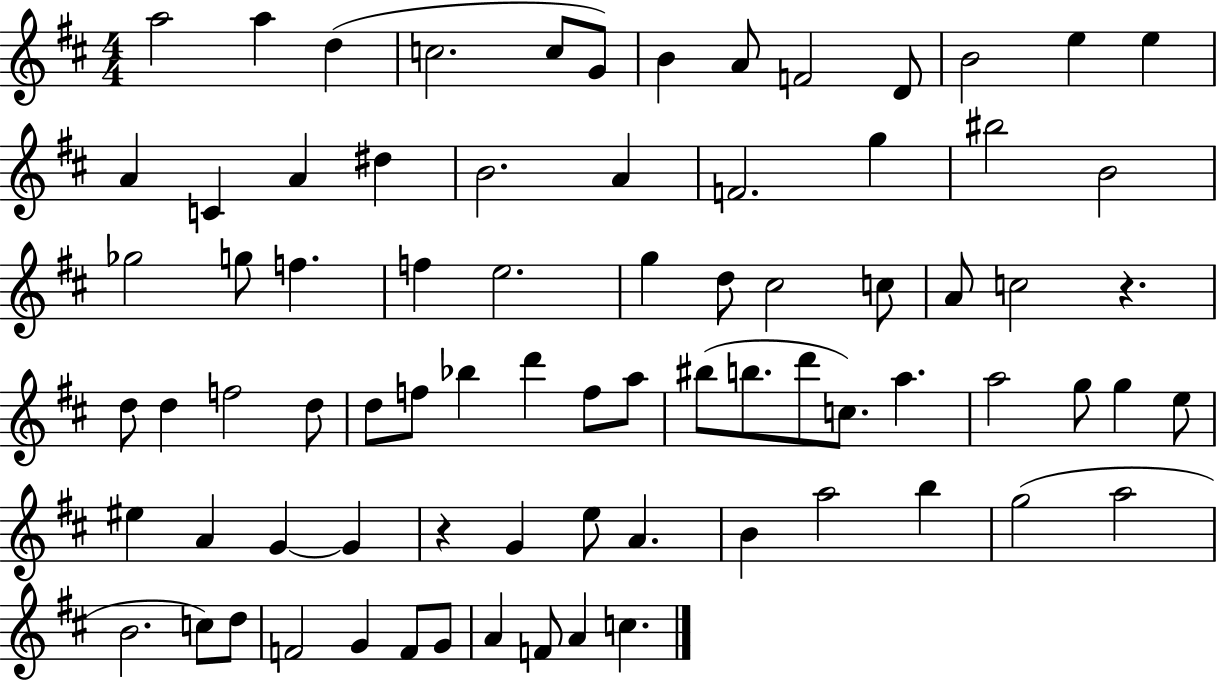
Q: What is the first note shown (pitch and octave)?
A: A5